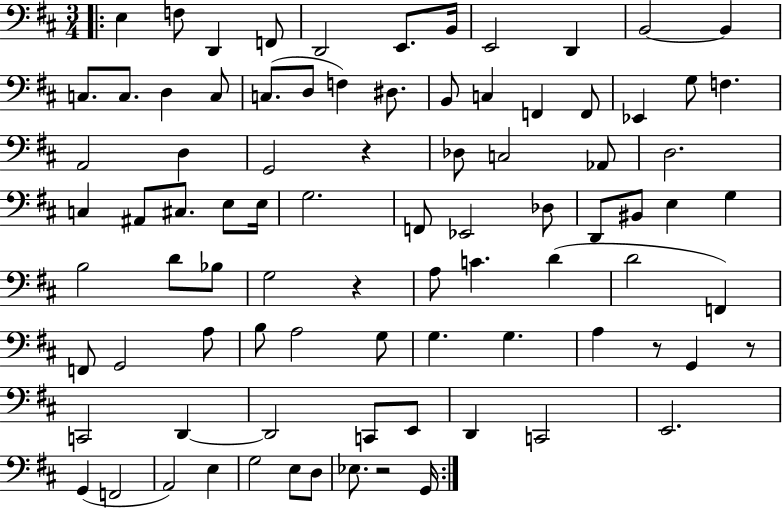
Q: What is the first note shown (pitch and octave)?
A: E3